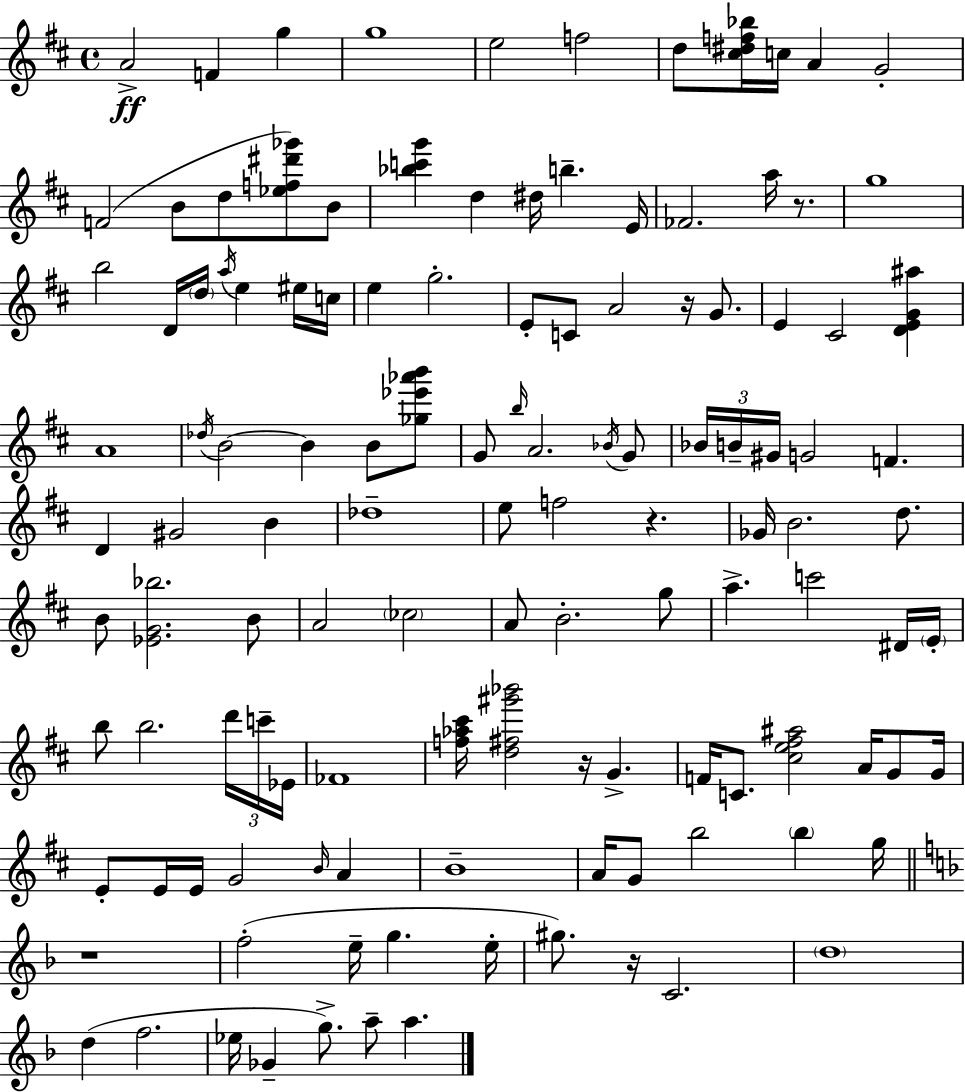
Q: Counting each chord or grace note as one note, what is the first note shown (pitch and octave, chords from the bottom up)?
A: A4